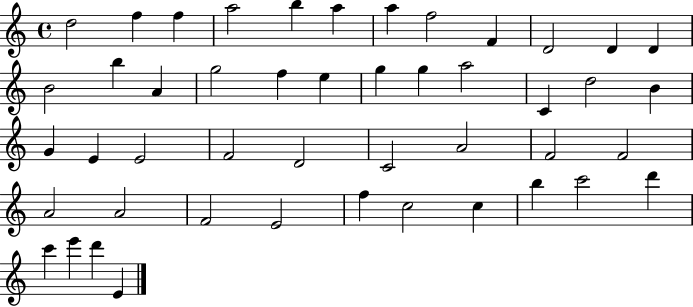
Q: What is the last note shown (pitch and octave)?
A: E4